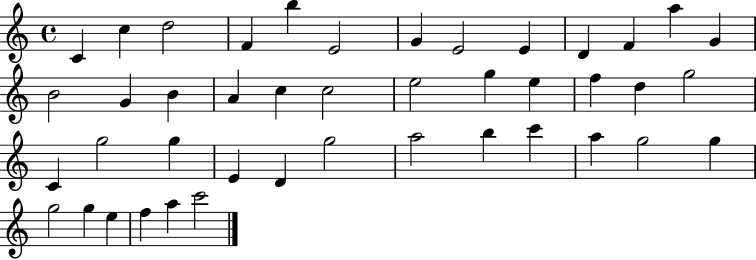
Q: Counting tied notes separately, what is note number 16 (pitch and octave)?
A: B4